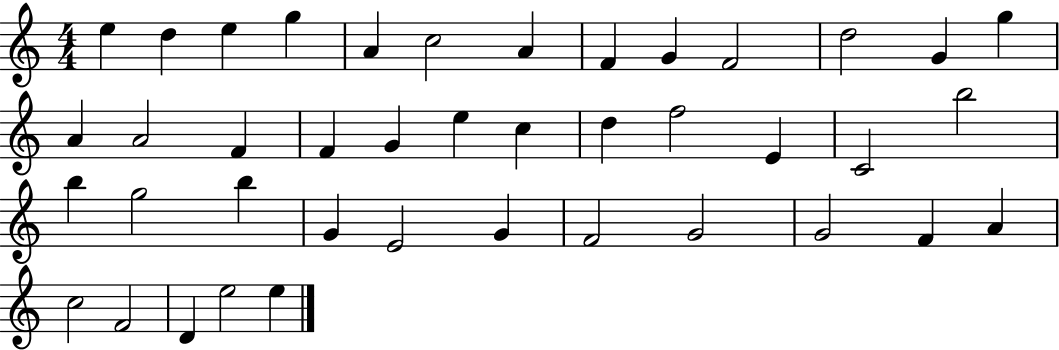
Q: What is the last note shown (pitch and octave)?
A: E5